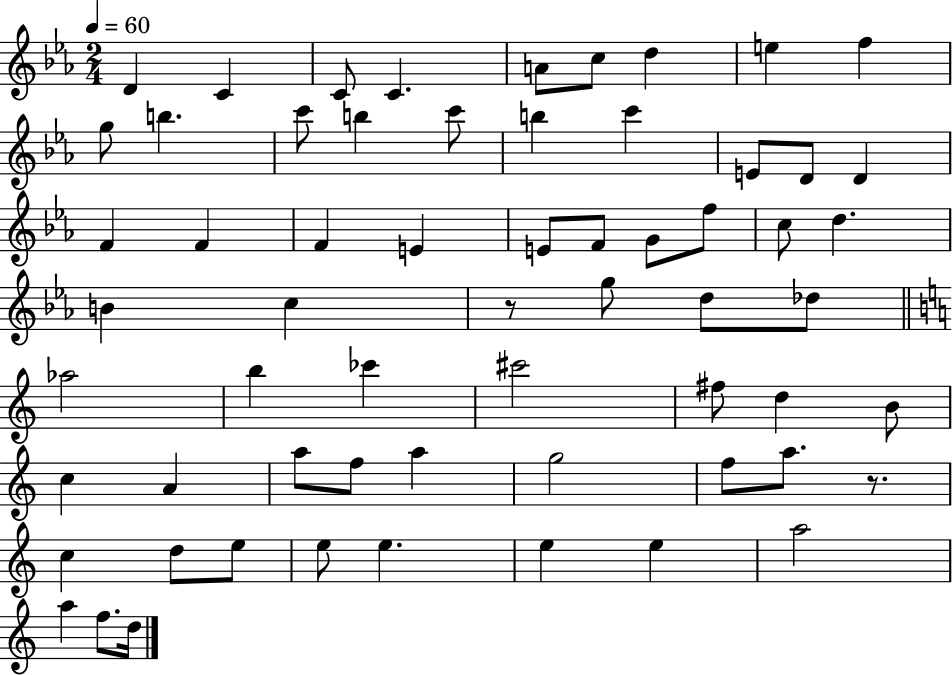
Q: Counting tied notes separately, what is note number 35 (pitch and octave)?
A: Ab5